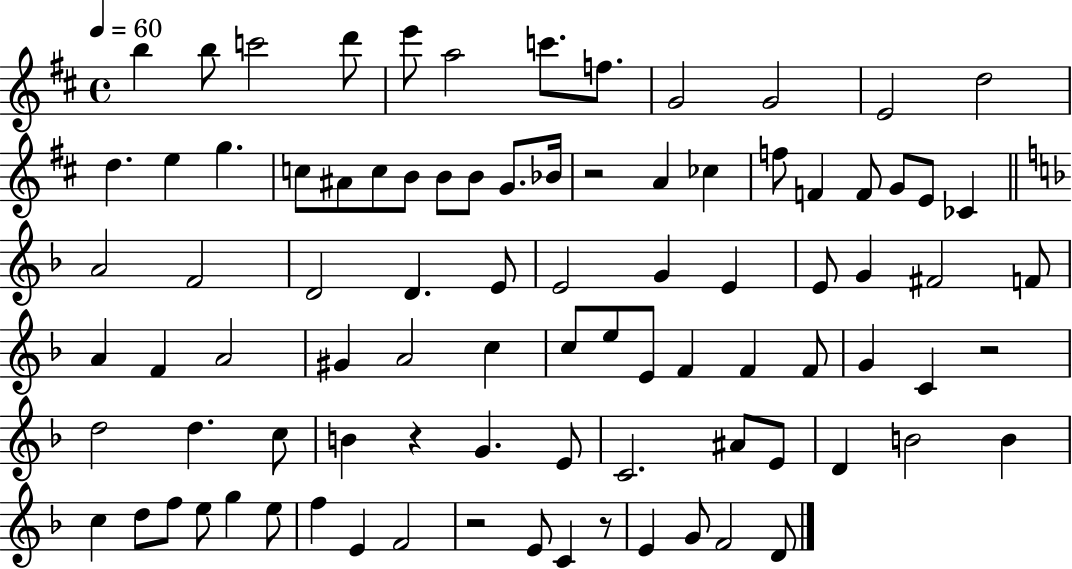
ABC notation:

X:1
T:
M:C
L:1/8
Q:1/4=60
K:D
b2 b =c'4 d' | e' a4 =c'3/2 =f3/2 | G4 G4 | E4 d4 |
d3 e2 g3 | =c ^A =c B B B G3/2 _B/2 | z4 A2 _c2 | =f =F2 =F G E _C2 ||
K:F
A4 F4 | D4 D3 E | E4 G2 E2 | E G2 ^F4 =F |
A2 F2 A4 | ^G2 A4 c2 | c e E F2 F2 F | G2 C2 z4 |
d4 d3 c | =B2 z2 G3 E | C6 ^A E | D2 =B4 =B2 |
c2 d f e g2 e | f2 E2 F4 | z4 E C2 z | E2 G F4 D |]